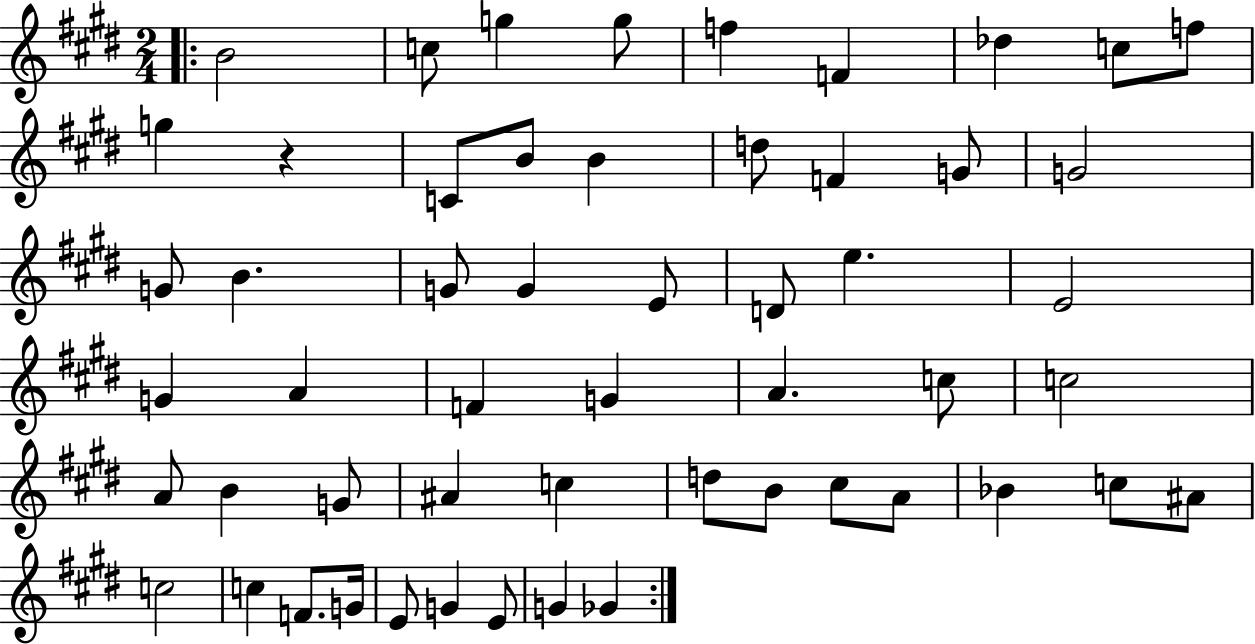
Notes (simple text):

B4/h C5/e G5/q G5/e F5/q F4/q Db5/q C5/e F5/e G5/q R/q C4/e B4/e B4/q D5/e F4/q G4/e G4/h G4/e B4/q. G4/e G4/q E4/e D4/e E5/q. E4/h G4/q A4/q F4/q G4/q A4/q. C5/e C5/h A4/e B4/q G4/e A#4/q C5/q D5/e B4/e C#5/e A4/e Bb4/q C5/e A#4/e C5/h C5/q F4/e. G4/s E4/e G4/q E4/e G4/q Gb4/q